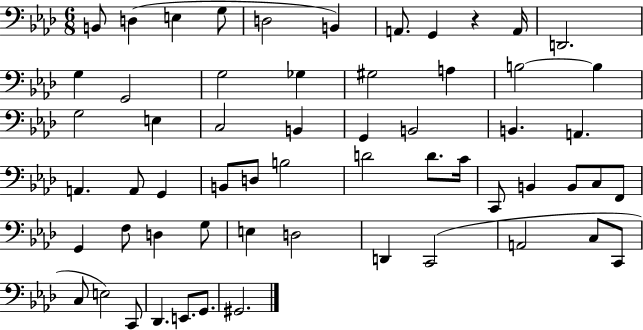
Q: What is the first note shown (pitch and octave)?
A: B2